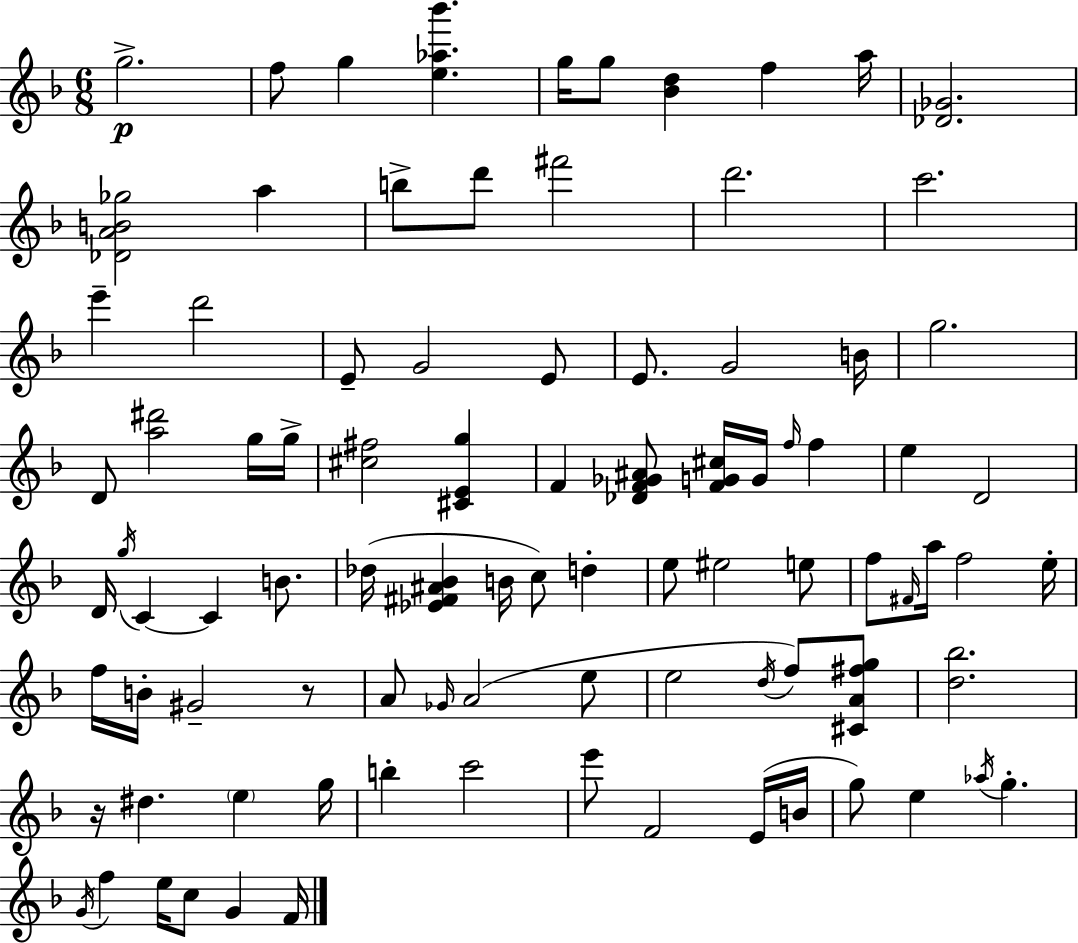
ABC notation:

X:1
T:
M:6/8
L:1/8
K:Dm
!p!!accent!g6 | f g2 [e_ab']3 | g/2 g [Bd]2 f2 a/2 | [_D_G]6 |
[_DA=B_g]4 a2 | !accent!=b d' ^f'4 | d'6 | c'6 |
!tenuto!e'2 d'4 | !tenuto!E G4 E | E3/2 G4 =B/2 | g6 |
D [a^d']4 g/2 !accent!g/2 | [^c^f]4 [^CEg]2 | F2 [_DF_G^A] [F=G^c]/2 =G/2 {f/2} f2 | e2 D4 |
D/2 {/g/2} C2- C2 =B3/2 | (_d/2 [_E^F^AB]2 =B/2 c) .=d2 | e ^e4 =e | f {^F/2} a/2 =f4 .e/2 |
f/2 .=B/2 !tenuto!^G4 z | A {_G/2} (A4 e | e4 {/d/2} f) [^CA^fg] | [db]6 |
z/2 ^d3 e2 g/2 | .=b2 c'4 | e' F4 (E/2 =B/2 | g) e2 {/_a/2} .g3 |
{/G/2} f2 e/2 c G2 F/2 |]